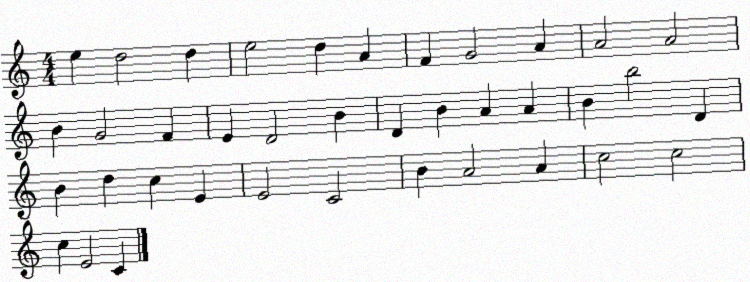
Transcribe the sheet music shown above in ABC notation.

X:1
T:
M:4/4
L:1/8
K:C
e2 d4 d2 | e4 d2 A2 | F2 G4 A2 | A4 A4 |
B2 G4 F2 | E2 D4 B2 | D2 B2 A2 A2 | B2 b4 D2 |
B2 d2 c2 E2 | E4 C4 | B2 A4 A2 | c4 c4 |
c2 E4 C2 |]